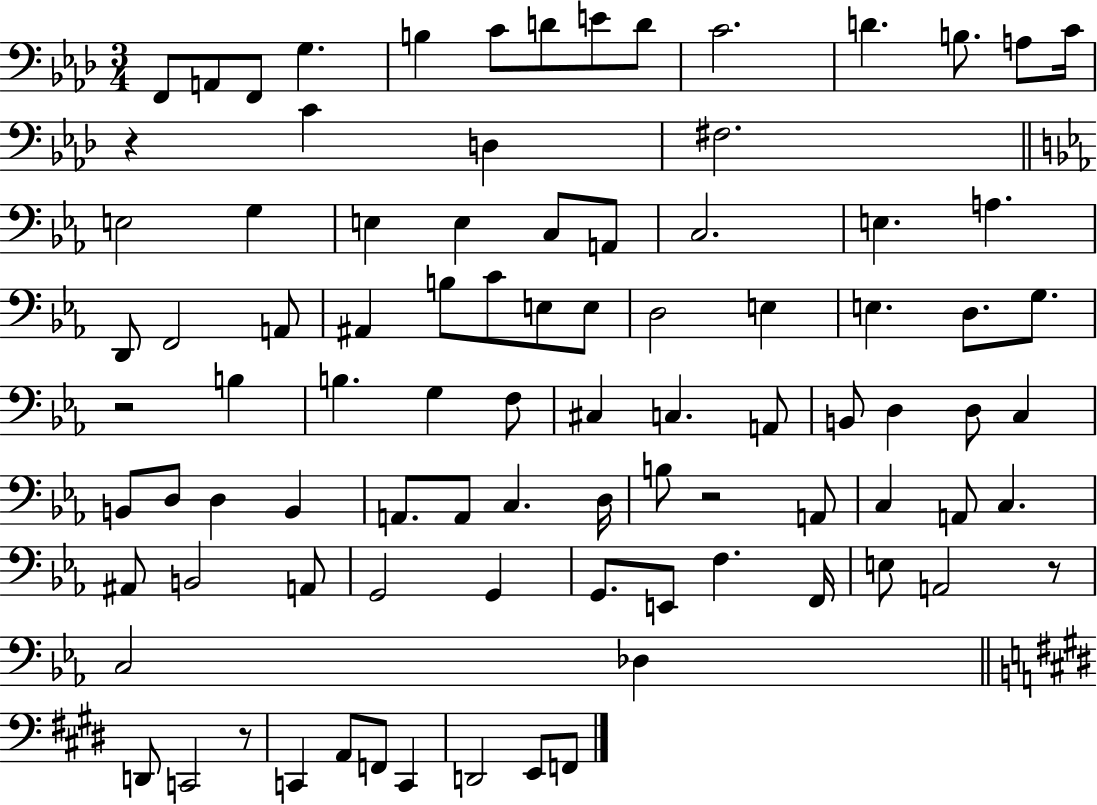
F2/e A2/e F2/e G3/q. B3/q C4/e D4/e E4/e D4/e C4/h. D4/q. B3/e. A3/e C4/s R/q C4/q D3/q F#3/h. E3/h G3/q E3/q E3/q C3/e A2/e C3/h. E3/q. A3/q. D2/e F2/h A2/e A#2/q B3/e C4/e E3/e E3/e D3/h E3/q E3/q. D3/e. G3/e. R/h B3/q B3/q. G3/q F3/e C#3/q C3/q. A2/e B2/e D3/q D3/e C3/q B2/e D3/e D3/q B2/q A2/e. A2/e C3/q. D3/s B3/e R/h A2/e C3/q A2/e C3/q. A#2/e B2/h A2/e G2/h G2/q G2/e. E2/e F3/q. F2/s E3/e A2/h R/e C3/h Db3/q D2/e C2/h R/e C2/q A2/e F2/e C2/q D2/h E2/e F2/e